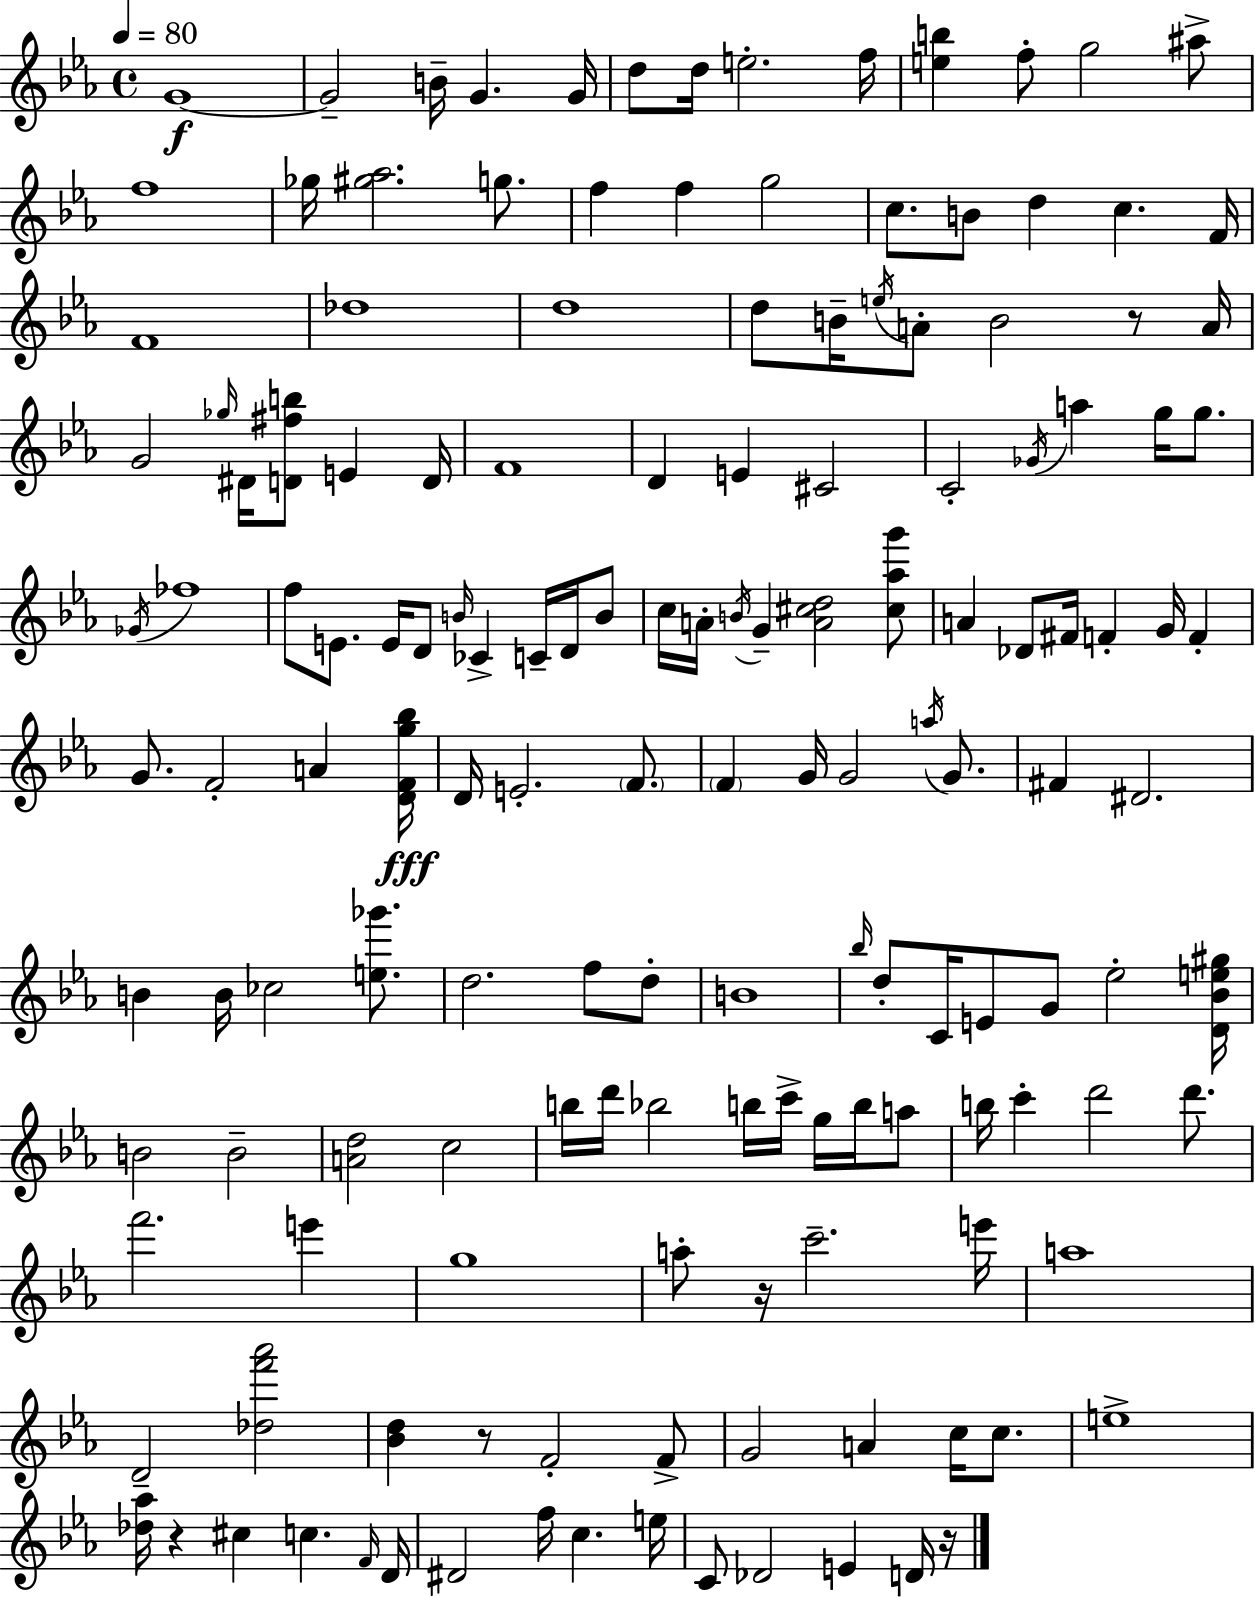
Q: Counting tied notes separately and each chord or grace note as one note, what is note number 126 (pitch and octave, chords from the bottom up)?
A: [Db5,F6,Ab6]